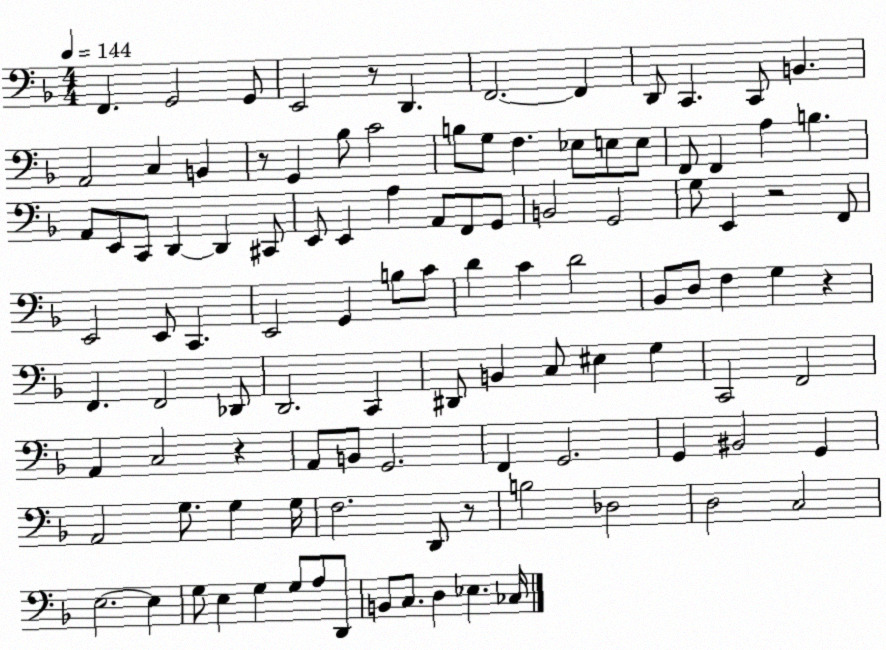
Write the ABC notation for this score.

X:1
T:
M:4/4
L:1/8
Q:1/4=144
K:F clef=bass
F,,3 G,,4 G,, | E,,4 z D,,3 | F,,6- F,,2 | D,, C,,3 C,, =B,,3 |
A,,4 C,2 =B,,2 | z G,,2 B, C4 | =B, G, F,3 _E, =E, =E, | F,, F,,2 A,2 =B,3 |
A,, E,, C,, D,,2- D,,2 ^C,, | E,, E,,2 A,2 A,, F,, G,, | =B,,4 G,,4 | G, E,,2 z4 F,, |
E,,4 E,, C,,3 | E,,4 G,,2 =B, C | D2 C2 D4 | B,, D, F,2 G,2 z2 |
F,,3 F,,4 _D,, | D,,6 C,,2 | ^D,, =B,,2 C, ^E,2 G,2 | C,,4 F,,4 |
A,,2 C,4 z2 | A,, =B,, G,,6 | F,,2 G,,6 | G,,2 ^B,,4 G,,2 |
A,,4 G,3/2 G,2 G,/2 | F,6 D,, z | =B,4 _D,4 | D,4 C,4 |
E,6- E,2 | G, E,2 G,2 G, A, D,, | =B,, C,3/2 D,2 _E,3 _C,/2 |]